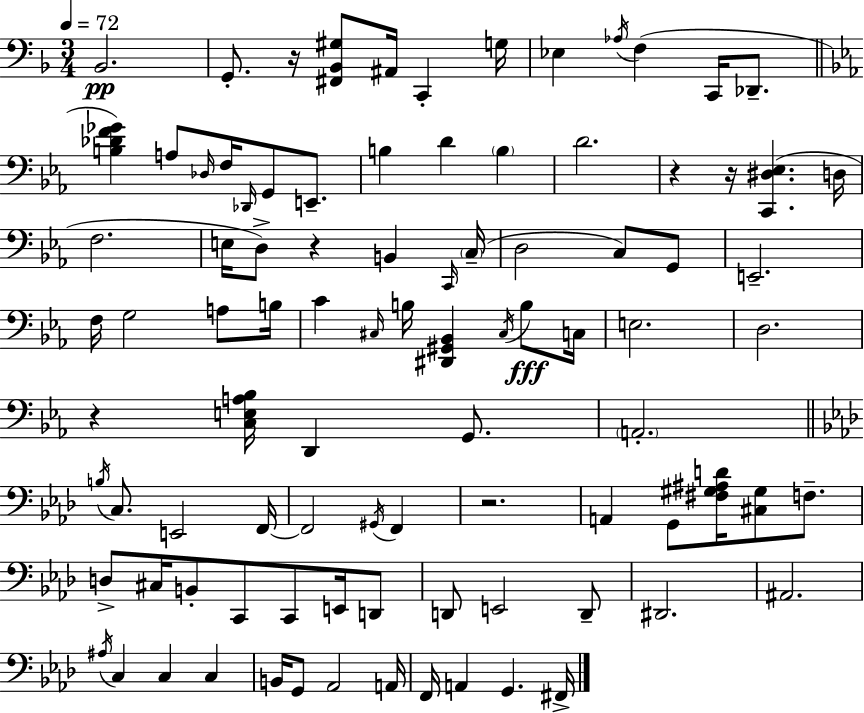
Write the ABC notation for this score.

X:1
T:
M:3/4
L:1/8
Q:1/4=72
K:F clef=bass
!pp!B,,6 | .G,,3/2 z/2 [^F,,B,,^G,] ^A,,/2 .C,,2 =G,/2 | _E,2 {/_A,/2} (F,2 C,,/2 !tenuto!_D,,3/2 ||
K:Eb clef=bass
[=B,_DF_G]2) =A, {_D,/2} F,/2 {_D,,/2} =G,, !tenuto!=E,,3/2 | =B,2 D2 =B,2 | D6 | z2 z/2 ([C,,^D,E,]3 =D,/2 |
F,6 | =E,/2 !accent!D,) z2 =B,,2 {C,,/2} (!tenuto!C,/2 | D,4 C,) G,, | !tenuto!=E,,6 |
F,/2 G,4 =A, =B,/2 | C2 {^C,/2} =B,/2 [^D,,^G,,_B,,]2 {/^C,/2} !fff!=B, =C,/2 | =E,6 | D,6 |
z2 [C,=E,=A,B,]/2 D,,2 G,,3/2 | .=A,,6 ||
K:Ab clef=bass
{/=B,/2} C,3/2 =E,,4 F,,/2- | F,,4 {/^G,,/2} F,,2 | z6 | =A,,2 G,, [^F,^G,^A,=D]/2 [^C,^G,] !tenuto!=F,3/2 |
!accent!=D, ^C,/2 .=B,, =C,, =C,, =E,,/2 =D,, | =D,, =E,,4 !tenuto!=D,, | ^D,,6 | ^A,,6 |
{/^A,/2} C,2 C,2 C,2 | =B,,/2 G,, A,,4 =A,,/2 | F,,/2 =A,,2 G,,3 !accent!^F,,/2 |]